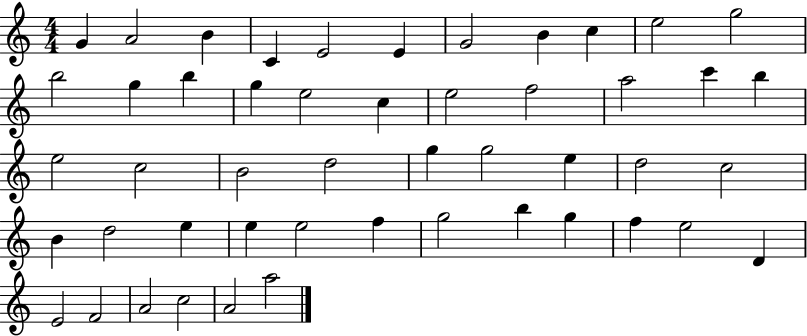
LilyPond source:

{
  \clef treble
  \numericTimeSignature
  \time 4/4
  \key c \major
  g'4 a'2 b'4 | c'4 e'2 e'4 | g'2 b'4 c''4 | e''2 g''2 | \break b''2 g''4 b''4 | g''4 e''2 c''4 | e''2 f''2 | a''2 c'''4 b''4 | \break e''2 c''2 | b'2 d''2 | g''4 g''2 e''4 | d''2 c''2 | \break b'4 d''2 e''4 | e''4 e''2 f''4 | g''2 b''4 g''4 | f''4 e''2 d'4 | \break e'2 f'2 | a'2 c''2 | a'2 a''2 | \bar "|."
}